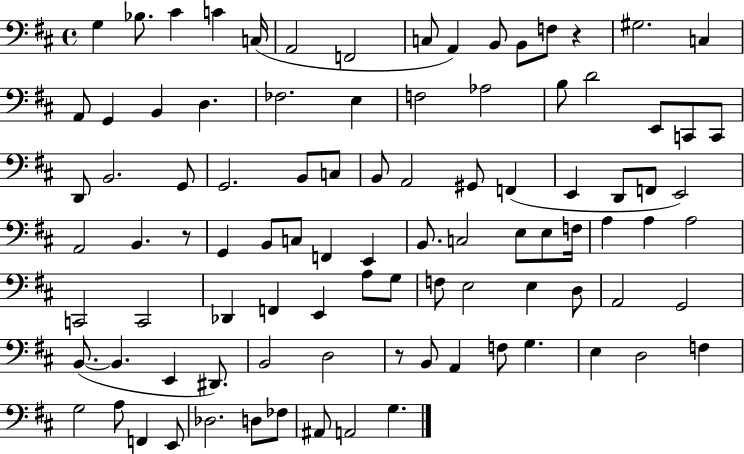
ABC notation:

X:1
T:
M:C
L:1/8
K:D clef=bass
G,2 _B,3/2 C2 =C2 (=C,/2 | A,,4 =F,,4 | =C, A,,2) B,, B,, =F, z2 | ^G,6 =C,2 |
A,, G,,2 B,,2 D,3 | _F,6 E,2 | =F,4 _A,4 | B, D4 E,, =C,, =C,, |
D,, B,,6 G,, | G,,6 B,, =C, | B,, A,,4 ^G,, (=F,,2 | E,,2 D,, =F,, E,,4) |
A,,4 B,,3 z | G,,2 B,, =C, =F,,2 E,,2 | B,,3/2 =C,4 E, E, =F,/2 | A,2 A,2 A,4 |
=C,,4 =C,,4 | _D,,2 =F,,2 E,,2 A, G, | =F, E,4 E,2 D, | A,,4 G,,4 |
(B,,3/2- B,,3 E,,2 ^D,,3/2) | B,,4 D,4 | z B,, A,,2 =F, G,3 | E,2 D,4 =F,2 |
G,4 A, =F,,2 E,, | _D,6 =D, _F, | ^A,, =A,,4 G,3 |]